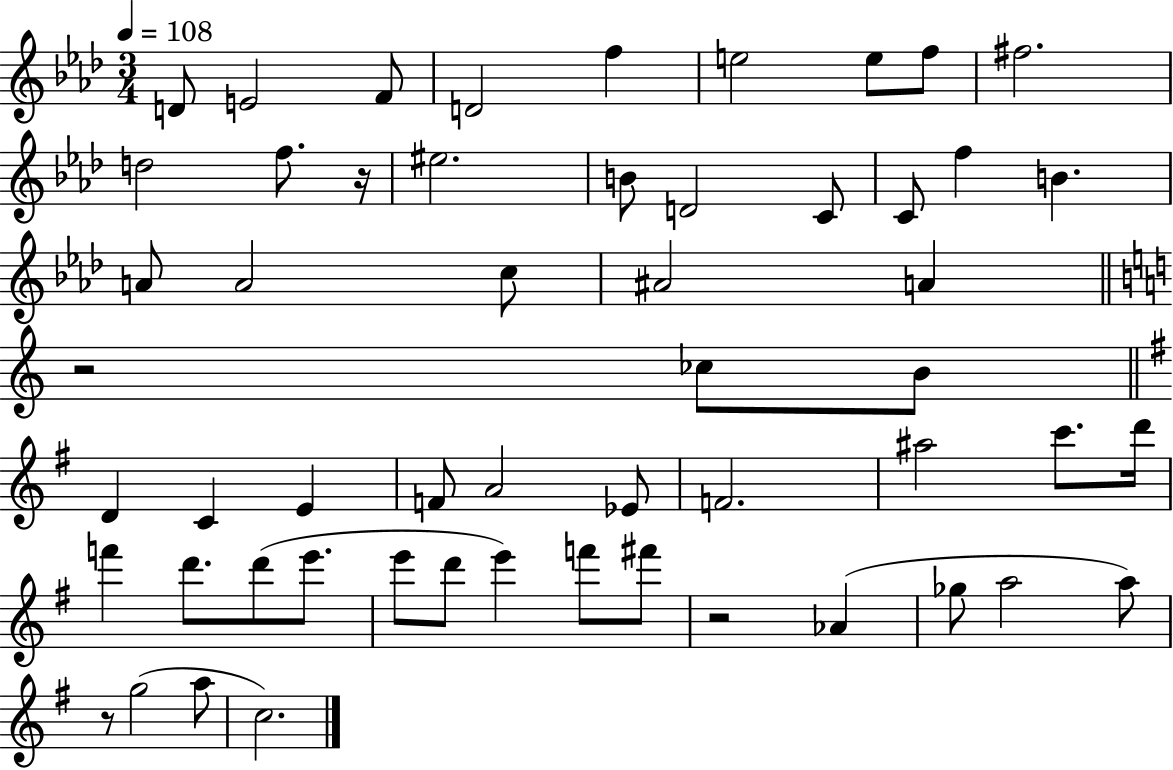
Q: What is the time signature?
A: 3/4